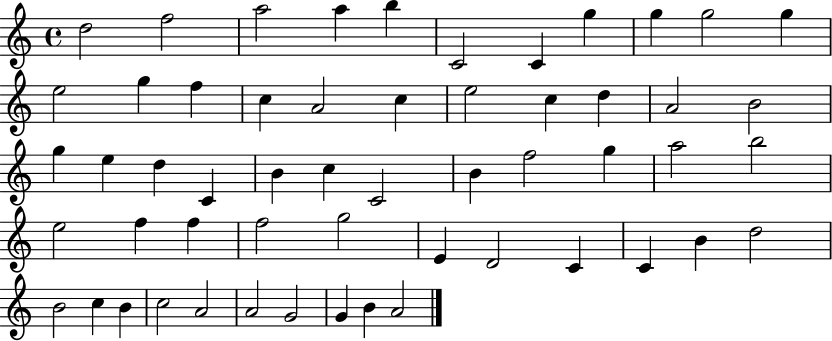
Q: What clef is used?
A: treble